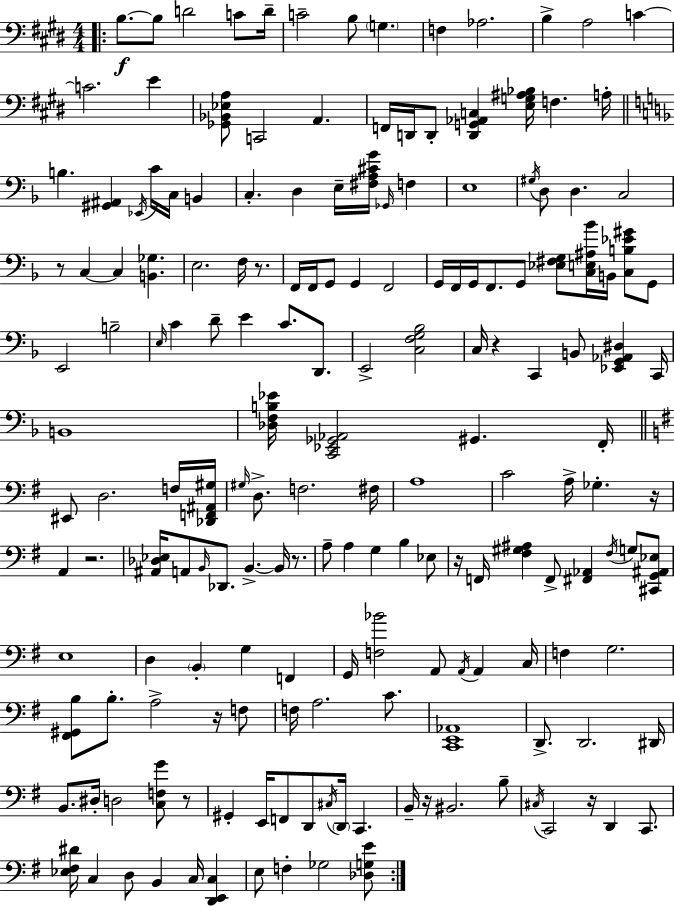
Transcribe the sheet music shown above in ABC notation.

X:1
T:
M:4/4
L:1/8
K:E clef=bass
|: !f!B,3/2- B, =D4 =C !tenuto!=D/2 | !tenuto!=C4 B, =G,3 | =F,2 _A,6 | !accent!B,2 A,4 =C2- |
=C6 E2 | [_G,,_B,,_E,A,] =C,,4 A,,3 | =F,,/2 =D,,/2 .=D,, [=D,,=G,,_A,,=C,]2 [E,=G,^A,_B,]/2 =F,3 .=A,/2 ||
K:F clef=bass
=B,3 [^G,,^A,,]2 {/_E,,/2} C/2 C,/2 =B,,2 | .C,3 D,2 !tenuto!E,/2 [^F,A,^CG]/2 {_G,,/2} =F,2 | E,8 | {/^G,/2} D, D,3 C,4 |
z C,2- C,2 [=B,,_G,]3 | E,6 F,/2 z3/2 | F,,/2 F,,/2 G,, G,,2 F,,4 | G,,/2 F,,/2 G,,/2 F,,3/2 G,, [_E,^F,G,] [C,=E,^A,B]/2 =B,,/2 [C,=B,_E^G] =G,, |
E,,4 !tenuto!=B,4 | {E,/2} C2 !tenuto!D E2 C3/2 D,,3/2 | !accent!E,,4 [C,F,G,B,]4 | C,/2 z2 C,,2 =B,, [_E,,G,,_A,,^D,]2 C,,/2 |
=B,,8 | [_D,F,=B,_E]/2 [C,,_E,,_G,,_A,,]4 ^G,,3 .F,,/2 ||
K:G clef=bass
^E,, D,6 =F,/2 [_D,,=F,,^A,,^G,]/2 | {^G,/2} !accent!D,3/2 =F,6 ^F,/2 | A,8 | C4 !accent!A,/2 ._G,3 z/2 |
A,,2 z6 | [^A,,_D,_E,]/2 =A,, {B,,/2} _D,,3/2 !accent!B,,3- B,,/2 z3/2 | !tenuto!A, A,2 G,2 B,2 _E, | z/2 =F,,/2 [^F,^G,^A,]2 !accent!=F,, [^F,,_A,,]2 {/^F,/2} =G, [^C,,=G,,^A,,_E,] |
E,8 | D,2 .B,,2 G,2 =F,,2 | G,,/2 [=F,_B]4 A,, {/A,,/2} A,,2 C,/2 | =F,2 G,6 |
[F,,^G,,B,] .B,3/2 !accent!A,4 z/2 =F, | =F,/2 A,6 C3/2 | [C,,E,,_A,,]8 | !accent!D,,3/2 D,,6 ^D,,/2 |
B,,3/2 .^D,/2 =D,4 [C,=F,G] z | .^G,,2 E,,/2 =F,, D,, {/^C,/2} D,,/2 =C,,3 | !tenuto!B,,/2 z/2 ^B,,6 !tenuto!=B, | {/^C,/2} =C,,4 z/2 D,,2 =C,,3/2 |
[_E,F,^D]/2 C,2 =D, B,,2 C,/2 [=D,,=E,,C,]2 | E, .=F,2 _G,4 [_D,=G,E] :|